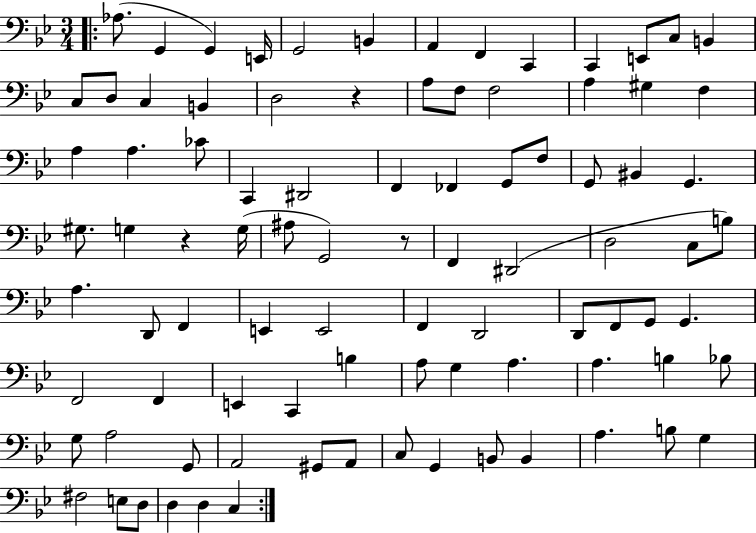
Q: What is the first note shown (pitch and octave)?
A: Ab3